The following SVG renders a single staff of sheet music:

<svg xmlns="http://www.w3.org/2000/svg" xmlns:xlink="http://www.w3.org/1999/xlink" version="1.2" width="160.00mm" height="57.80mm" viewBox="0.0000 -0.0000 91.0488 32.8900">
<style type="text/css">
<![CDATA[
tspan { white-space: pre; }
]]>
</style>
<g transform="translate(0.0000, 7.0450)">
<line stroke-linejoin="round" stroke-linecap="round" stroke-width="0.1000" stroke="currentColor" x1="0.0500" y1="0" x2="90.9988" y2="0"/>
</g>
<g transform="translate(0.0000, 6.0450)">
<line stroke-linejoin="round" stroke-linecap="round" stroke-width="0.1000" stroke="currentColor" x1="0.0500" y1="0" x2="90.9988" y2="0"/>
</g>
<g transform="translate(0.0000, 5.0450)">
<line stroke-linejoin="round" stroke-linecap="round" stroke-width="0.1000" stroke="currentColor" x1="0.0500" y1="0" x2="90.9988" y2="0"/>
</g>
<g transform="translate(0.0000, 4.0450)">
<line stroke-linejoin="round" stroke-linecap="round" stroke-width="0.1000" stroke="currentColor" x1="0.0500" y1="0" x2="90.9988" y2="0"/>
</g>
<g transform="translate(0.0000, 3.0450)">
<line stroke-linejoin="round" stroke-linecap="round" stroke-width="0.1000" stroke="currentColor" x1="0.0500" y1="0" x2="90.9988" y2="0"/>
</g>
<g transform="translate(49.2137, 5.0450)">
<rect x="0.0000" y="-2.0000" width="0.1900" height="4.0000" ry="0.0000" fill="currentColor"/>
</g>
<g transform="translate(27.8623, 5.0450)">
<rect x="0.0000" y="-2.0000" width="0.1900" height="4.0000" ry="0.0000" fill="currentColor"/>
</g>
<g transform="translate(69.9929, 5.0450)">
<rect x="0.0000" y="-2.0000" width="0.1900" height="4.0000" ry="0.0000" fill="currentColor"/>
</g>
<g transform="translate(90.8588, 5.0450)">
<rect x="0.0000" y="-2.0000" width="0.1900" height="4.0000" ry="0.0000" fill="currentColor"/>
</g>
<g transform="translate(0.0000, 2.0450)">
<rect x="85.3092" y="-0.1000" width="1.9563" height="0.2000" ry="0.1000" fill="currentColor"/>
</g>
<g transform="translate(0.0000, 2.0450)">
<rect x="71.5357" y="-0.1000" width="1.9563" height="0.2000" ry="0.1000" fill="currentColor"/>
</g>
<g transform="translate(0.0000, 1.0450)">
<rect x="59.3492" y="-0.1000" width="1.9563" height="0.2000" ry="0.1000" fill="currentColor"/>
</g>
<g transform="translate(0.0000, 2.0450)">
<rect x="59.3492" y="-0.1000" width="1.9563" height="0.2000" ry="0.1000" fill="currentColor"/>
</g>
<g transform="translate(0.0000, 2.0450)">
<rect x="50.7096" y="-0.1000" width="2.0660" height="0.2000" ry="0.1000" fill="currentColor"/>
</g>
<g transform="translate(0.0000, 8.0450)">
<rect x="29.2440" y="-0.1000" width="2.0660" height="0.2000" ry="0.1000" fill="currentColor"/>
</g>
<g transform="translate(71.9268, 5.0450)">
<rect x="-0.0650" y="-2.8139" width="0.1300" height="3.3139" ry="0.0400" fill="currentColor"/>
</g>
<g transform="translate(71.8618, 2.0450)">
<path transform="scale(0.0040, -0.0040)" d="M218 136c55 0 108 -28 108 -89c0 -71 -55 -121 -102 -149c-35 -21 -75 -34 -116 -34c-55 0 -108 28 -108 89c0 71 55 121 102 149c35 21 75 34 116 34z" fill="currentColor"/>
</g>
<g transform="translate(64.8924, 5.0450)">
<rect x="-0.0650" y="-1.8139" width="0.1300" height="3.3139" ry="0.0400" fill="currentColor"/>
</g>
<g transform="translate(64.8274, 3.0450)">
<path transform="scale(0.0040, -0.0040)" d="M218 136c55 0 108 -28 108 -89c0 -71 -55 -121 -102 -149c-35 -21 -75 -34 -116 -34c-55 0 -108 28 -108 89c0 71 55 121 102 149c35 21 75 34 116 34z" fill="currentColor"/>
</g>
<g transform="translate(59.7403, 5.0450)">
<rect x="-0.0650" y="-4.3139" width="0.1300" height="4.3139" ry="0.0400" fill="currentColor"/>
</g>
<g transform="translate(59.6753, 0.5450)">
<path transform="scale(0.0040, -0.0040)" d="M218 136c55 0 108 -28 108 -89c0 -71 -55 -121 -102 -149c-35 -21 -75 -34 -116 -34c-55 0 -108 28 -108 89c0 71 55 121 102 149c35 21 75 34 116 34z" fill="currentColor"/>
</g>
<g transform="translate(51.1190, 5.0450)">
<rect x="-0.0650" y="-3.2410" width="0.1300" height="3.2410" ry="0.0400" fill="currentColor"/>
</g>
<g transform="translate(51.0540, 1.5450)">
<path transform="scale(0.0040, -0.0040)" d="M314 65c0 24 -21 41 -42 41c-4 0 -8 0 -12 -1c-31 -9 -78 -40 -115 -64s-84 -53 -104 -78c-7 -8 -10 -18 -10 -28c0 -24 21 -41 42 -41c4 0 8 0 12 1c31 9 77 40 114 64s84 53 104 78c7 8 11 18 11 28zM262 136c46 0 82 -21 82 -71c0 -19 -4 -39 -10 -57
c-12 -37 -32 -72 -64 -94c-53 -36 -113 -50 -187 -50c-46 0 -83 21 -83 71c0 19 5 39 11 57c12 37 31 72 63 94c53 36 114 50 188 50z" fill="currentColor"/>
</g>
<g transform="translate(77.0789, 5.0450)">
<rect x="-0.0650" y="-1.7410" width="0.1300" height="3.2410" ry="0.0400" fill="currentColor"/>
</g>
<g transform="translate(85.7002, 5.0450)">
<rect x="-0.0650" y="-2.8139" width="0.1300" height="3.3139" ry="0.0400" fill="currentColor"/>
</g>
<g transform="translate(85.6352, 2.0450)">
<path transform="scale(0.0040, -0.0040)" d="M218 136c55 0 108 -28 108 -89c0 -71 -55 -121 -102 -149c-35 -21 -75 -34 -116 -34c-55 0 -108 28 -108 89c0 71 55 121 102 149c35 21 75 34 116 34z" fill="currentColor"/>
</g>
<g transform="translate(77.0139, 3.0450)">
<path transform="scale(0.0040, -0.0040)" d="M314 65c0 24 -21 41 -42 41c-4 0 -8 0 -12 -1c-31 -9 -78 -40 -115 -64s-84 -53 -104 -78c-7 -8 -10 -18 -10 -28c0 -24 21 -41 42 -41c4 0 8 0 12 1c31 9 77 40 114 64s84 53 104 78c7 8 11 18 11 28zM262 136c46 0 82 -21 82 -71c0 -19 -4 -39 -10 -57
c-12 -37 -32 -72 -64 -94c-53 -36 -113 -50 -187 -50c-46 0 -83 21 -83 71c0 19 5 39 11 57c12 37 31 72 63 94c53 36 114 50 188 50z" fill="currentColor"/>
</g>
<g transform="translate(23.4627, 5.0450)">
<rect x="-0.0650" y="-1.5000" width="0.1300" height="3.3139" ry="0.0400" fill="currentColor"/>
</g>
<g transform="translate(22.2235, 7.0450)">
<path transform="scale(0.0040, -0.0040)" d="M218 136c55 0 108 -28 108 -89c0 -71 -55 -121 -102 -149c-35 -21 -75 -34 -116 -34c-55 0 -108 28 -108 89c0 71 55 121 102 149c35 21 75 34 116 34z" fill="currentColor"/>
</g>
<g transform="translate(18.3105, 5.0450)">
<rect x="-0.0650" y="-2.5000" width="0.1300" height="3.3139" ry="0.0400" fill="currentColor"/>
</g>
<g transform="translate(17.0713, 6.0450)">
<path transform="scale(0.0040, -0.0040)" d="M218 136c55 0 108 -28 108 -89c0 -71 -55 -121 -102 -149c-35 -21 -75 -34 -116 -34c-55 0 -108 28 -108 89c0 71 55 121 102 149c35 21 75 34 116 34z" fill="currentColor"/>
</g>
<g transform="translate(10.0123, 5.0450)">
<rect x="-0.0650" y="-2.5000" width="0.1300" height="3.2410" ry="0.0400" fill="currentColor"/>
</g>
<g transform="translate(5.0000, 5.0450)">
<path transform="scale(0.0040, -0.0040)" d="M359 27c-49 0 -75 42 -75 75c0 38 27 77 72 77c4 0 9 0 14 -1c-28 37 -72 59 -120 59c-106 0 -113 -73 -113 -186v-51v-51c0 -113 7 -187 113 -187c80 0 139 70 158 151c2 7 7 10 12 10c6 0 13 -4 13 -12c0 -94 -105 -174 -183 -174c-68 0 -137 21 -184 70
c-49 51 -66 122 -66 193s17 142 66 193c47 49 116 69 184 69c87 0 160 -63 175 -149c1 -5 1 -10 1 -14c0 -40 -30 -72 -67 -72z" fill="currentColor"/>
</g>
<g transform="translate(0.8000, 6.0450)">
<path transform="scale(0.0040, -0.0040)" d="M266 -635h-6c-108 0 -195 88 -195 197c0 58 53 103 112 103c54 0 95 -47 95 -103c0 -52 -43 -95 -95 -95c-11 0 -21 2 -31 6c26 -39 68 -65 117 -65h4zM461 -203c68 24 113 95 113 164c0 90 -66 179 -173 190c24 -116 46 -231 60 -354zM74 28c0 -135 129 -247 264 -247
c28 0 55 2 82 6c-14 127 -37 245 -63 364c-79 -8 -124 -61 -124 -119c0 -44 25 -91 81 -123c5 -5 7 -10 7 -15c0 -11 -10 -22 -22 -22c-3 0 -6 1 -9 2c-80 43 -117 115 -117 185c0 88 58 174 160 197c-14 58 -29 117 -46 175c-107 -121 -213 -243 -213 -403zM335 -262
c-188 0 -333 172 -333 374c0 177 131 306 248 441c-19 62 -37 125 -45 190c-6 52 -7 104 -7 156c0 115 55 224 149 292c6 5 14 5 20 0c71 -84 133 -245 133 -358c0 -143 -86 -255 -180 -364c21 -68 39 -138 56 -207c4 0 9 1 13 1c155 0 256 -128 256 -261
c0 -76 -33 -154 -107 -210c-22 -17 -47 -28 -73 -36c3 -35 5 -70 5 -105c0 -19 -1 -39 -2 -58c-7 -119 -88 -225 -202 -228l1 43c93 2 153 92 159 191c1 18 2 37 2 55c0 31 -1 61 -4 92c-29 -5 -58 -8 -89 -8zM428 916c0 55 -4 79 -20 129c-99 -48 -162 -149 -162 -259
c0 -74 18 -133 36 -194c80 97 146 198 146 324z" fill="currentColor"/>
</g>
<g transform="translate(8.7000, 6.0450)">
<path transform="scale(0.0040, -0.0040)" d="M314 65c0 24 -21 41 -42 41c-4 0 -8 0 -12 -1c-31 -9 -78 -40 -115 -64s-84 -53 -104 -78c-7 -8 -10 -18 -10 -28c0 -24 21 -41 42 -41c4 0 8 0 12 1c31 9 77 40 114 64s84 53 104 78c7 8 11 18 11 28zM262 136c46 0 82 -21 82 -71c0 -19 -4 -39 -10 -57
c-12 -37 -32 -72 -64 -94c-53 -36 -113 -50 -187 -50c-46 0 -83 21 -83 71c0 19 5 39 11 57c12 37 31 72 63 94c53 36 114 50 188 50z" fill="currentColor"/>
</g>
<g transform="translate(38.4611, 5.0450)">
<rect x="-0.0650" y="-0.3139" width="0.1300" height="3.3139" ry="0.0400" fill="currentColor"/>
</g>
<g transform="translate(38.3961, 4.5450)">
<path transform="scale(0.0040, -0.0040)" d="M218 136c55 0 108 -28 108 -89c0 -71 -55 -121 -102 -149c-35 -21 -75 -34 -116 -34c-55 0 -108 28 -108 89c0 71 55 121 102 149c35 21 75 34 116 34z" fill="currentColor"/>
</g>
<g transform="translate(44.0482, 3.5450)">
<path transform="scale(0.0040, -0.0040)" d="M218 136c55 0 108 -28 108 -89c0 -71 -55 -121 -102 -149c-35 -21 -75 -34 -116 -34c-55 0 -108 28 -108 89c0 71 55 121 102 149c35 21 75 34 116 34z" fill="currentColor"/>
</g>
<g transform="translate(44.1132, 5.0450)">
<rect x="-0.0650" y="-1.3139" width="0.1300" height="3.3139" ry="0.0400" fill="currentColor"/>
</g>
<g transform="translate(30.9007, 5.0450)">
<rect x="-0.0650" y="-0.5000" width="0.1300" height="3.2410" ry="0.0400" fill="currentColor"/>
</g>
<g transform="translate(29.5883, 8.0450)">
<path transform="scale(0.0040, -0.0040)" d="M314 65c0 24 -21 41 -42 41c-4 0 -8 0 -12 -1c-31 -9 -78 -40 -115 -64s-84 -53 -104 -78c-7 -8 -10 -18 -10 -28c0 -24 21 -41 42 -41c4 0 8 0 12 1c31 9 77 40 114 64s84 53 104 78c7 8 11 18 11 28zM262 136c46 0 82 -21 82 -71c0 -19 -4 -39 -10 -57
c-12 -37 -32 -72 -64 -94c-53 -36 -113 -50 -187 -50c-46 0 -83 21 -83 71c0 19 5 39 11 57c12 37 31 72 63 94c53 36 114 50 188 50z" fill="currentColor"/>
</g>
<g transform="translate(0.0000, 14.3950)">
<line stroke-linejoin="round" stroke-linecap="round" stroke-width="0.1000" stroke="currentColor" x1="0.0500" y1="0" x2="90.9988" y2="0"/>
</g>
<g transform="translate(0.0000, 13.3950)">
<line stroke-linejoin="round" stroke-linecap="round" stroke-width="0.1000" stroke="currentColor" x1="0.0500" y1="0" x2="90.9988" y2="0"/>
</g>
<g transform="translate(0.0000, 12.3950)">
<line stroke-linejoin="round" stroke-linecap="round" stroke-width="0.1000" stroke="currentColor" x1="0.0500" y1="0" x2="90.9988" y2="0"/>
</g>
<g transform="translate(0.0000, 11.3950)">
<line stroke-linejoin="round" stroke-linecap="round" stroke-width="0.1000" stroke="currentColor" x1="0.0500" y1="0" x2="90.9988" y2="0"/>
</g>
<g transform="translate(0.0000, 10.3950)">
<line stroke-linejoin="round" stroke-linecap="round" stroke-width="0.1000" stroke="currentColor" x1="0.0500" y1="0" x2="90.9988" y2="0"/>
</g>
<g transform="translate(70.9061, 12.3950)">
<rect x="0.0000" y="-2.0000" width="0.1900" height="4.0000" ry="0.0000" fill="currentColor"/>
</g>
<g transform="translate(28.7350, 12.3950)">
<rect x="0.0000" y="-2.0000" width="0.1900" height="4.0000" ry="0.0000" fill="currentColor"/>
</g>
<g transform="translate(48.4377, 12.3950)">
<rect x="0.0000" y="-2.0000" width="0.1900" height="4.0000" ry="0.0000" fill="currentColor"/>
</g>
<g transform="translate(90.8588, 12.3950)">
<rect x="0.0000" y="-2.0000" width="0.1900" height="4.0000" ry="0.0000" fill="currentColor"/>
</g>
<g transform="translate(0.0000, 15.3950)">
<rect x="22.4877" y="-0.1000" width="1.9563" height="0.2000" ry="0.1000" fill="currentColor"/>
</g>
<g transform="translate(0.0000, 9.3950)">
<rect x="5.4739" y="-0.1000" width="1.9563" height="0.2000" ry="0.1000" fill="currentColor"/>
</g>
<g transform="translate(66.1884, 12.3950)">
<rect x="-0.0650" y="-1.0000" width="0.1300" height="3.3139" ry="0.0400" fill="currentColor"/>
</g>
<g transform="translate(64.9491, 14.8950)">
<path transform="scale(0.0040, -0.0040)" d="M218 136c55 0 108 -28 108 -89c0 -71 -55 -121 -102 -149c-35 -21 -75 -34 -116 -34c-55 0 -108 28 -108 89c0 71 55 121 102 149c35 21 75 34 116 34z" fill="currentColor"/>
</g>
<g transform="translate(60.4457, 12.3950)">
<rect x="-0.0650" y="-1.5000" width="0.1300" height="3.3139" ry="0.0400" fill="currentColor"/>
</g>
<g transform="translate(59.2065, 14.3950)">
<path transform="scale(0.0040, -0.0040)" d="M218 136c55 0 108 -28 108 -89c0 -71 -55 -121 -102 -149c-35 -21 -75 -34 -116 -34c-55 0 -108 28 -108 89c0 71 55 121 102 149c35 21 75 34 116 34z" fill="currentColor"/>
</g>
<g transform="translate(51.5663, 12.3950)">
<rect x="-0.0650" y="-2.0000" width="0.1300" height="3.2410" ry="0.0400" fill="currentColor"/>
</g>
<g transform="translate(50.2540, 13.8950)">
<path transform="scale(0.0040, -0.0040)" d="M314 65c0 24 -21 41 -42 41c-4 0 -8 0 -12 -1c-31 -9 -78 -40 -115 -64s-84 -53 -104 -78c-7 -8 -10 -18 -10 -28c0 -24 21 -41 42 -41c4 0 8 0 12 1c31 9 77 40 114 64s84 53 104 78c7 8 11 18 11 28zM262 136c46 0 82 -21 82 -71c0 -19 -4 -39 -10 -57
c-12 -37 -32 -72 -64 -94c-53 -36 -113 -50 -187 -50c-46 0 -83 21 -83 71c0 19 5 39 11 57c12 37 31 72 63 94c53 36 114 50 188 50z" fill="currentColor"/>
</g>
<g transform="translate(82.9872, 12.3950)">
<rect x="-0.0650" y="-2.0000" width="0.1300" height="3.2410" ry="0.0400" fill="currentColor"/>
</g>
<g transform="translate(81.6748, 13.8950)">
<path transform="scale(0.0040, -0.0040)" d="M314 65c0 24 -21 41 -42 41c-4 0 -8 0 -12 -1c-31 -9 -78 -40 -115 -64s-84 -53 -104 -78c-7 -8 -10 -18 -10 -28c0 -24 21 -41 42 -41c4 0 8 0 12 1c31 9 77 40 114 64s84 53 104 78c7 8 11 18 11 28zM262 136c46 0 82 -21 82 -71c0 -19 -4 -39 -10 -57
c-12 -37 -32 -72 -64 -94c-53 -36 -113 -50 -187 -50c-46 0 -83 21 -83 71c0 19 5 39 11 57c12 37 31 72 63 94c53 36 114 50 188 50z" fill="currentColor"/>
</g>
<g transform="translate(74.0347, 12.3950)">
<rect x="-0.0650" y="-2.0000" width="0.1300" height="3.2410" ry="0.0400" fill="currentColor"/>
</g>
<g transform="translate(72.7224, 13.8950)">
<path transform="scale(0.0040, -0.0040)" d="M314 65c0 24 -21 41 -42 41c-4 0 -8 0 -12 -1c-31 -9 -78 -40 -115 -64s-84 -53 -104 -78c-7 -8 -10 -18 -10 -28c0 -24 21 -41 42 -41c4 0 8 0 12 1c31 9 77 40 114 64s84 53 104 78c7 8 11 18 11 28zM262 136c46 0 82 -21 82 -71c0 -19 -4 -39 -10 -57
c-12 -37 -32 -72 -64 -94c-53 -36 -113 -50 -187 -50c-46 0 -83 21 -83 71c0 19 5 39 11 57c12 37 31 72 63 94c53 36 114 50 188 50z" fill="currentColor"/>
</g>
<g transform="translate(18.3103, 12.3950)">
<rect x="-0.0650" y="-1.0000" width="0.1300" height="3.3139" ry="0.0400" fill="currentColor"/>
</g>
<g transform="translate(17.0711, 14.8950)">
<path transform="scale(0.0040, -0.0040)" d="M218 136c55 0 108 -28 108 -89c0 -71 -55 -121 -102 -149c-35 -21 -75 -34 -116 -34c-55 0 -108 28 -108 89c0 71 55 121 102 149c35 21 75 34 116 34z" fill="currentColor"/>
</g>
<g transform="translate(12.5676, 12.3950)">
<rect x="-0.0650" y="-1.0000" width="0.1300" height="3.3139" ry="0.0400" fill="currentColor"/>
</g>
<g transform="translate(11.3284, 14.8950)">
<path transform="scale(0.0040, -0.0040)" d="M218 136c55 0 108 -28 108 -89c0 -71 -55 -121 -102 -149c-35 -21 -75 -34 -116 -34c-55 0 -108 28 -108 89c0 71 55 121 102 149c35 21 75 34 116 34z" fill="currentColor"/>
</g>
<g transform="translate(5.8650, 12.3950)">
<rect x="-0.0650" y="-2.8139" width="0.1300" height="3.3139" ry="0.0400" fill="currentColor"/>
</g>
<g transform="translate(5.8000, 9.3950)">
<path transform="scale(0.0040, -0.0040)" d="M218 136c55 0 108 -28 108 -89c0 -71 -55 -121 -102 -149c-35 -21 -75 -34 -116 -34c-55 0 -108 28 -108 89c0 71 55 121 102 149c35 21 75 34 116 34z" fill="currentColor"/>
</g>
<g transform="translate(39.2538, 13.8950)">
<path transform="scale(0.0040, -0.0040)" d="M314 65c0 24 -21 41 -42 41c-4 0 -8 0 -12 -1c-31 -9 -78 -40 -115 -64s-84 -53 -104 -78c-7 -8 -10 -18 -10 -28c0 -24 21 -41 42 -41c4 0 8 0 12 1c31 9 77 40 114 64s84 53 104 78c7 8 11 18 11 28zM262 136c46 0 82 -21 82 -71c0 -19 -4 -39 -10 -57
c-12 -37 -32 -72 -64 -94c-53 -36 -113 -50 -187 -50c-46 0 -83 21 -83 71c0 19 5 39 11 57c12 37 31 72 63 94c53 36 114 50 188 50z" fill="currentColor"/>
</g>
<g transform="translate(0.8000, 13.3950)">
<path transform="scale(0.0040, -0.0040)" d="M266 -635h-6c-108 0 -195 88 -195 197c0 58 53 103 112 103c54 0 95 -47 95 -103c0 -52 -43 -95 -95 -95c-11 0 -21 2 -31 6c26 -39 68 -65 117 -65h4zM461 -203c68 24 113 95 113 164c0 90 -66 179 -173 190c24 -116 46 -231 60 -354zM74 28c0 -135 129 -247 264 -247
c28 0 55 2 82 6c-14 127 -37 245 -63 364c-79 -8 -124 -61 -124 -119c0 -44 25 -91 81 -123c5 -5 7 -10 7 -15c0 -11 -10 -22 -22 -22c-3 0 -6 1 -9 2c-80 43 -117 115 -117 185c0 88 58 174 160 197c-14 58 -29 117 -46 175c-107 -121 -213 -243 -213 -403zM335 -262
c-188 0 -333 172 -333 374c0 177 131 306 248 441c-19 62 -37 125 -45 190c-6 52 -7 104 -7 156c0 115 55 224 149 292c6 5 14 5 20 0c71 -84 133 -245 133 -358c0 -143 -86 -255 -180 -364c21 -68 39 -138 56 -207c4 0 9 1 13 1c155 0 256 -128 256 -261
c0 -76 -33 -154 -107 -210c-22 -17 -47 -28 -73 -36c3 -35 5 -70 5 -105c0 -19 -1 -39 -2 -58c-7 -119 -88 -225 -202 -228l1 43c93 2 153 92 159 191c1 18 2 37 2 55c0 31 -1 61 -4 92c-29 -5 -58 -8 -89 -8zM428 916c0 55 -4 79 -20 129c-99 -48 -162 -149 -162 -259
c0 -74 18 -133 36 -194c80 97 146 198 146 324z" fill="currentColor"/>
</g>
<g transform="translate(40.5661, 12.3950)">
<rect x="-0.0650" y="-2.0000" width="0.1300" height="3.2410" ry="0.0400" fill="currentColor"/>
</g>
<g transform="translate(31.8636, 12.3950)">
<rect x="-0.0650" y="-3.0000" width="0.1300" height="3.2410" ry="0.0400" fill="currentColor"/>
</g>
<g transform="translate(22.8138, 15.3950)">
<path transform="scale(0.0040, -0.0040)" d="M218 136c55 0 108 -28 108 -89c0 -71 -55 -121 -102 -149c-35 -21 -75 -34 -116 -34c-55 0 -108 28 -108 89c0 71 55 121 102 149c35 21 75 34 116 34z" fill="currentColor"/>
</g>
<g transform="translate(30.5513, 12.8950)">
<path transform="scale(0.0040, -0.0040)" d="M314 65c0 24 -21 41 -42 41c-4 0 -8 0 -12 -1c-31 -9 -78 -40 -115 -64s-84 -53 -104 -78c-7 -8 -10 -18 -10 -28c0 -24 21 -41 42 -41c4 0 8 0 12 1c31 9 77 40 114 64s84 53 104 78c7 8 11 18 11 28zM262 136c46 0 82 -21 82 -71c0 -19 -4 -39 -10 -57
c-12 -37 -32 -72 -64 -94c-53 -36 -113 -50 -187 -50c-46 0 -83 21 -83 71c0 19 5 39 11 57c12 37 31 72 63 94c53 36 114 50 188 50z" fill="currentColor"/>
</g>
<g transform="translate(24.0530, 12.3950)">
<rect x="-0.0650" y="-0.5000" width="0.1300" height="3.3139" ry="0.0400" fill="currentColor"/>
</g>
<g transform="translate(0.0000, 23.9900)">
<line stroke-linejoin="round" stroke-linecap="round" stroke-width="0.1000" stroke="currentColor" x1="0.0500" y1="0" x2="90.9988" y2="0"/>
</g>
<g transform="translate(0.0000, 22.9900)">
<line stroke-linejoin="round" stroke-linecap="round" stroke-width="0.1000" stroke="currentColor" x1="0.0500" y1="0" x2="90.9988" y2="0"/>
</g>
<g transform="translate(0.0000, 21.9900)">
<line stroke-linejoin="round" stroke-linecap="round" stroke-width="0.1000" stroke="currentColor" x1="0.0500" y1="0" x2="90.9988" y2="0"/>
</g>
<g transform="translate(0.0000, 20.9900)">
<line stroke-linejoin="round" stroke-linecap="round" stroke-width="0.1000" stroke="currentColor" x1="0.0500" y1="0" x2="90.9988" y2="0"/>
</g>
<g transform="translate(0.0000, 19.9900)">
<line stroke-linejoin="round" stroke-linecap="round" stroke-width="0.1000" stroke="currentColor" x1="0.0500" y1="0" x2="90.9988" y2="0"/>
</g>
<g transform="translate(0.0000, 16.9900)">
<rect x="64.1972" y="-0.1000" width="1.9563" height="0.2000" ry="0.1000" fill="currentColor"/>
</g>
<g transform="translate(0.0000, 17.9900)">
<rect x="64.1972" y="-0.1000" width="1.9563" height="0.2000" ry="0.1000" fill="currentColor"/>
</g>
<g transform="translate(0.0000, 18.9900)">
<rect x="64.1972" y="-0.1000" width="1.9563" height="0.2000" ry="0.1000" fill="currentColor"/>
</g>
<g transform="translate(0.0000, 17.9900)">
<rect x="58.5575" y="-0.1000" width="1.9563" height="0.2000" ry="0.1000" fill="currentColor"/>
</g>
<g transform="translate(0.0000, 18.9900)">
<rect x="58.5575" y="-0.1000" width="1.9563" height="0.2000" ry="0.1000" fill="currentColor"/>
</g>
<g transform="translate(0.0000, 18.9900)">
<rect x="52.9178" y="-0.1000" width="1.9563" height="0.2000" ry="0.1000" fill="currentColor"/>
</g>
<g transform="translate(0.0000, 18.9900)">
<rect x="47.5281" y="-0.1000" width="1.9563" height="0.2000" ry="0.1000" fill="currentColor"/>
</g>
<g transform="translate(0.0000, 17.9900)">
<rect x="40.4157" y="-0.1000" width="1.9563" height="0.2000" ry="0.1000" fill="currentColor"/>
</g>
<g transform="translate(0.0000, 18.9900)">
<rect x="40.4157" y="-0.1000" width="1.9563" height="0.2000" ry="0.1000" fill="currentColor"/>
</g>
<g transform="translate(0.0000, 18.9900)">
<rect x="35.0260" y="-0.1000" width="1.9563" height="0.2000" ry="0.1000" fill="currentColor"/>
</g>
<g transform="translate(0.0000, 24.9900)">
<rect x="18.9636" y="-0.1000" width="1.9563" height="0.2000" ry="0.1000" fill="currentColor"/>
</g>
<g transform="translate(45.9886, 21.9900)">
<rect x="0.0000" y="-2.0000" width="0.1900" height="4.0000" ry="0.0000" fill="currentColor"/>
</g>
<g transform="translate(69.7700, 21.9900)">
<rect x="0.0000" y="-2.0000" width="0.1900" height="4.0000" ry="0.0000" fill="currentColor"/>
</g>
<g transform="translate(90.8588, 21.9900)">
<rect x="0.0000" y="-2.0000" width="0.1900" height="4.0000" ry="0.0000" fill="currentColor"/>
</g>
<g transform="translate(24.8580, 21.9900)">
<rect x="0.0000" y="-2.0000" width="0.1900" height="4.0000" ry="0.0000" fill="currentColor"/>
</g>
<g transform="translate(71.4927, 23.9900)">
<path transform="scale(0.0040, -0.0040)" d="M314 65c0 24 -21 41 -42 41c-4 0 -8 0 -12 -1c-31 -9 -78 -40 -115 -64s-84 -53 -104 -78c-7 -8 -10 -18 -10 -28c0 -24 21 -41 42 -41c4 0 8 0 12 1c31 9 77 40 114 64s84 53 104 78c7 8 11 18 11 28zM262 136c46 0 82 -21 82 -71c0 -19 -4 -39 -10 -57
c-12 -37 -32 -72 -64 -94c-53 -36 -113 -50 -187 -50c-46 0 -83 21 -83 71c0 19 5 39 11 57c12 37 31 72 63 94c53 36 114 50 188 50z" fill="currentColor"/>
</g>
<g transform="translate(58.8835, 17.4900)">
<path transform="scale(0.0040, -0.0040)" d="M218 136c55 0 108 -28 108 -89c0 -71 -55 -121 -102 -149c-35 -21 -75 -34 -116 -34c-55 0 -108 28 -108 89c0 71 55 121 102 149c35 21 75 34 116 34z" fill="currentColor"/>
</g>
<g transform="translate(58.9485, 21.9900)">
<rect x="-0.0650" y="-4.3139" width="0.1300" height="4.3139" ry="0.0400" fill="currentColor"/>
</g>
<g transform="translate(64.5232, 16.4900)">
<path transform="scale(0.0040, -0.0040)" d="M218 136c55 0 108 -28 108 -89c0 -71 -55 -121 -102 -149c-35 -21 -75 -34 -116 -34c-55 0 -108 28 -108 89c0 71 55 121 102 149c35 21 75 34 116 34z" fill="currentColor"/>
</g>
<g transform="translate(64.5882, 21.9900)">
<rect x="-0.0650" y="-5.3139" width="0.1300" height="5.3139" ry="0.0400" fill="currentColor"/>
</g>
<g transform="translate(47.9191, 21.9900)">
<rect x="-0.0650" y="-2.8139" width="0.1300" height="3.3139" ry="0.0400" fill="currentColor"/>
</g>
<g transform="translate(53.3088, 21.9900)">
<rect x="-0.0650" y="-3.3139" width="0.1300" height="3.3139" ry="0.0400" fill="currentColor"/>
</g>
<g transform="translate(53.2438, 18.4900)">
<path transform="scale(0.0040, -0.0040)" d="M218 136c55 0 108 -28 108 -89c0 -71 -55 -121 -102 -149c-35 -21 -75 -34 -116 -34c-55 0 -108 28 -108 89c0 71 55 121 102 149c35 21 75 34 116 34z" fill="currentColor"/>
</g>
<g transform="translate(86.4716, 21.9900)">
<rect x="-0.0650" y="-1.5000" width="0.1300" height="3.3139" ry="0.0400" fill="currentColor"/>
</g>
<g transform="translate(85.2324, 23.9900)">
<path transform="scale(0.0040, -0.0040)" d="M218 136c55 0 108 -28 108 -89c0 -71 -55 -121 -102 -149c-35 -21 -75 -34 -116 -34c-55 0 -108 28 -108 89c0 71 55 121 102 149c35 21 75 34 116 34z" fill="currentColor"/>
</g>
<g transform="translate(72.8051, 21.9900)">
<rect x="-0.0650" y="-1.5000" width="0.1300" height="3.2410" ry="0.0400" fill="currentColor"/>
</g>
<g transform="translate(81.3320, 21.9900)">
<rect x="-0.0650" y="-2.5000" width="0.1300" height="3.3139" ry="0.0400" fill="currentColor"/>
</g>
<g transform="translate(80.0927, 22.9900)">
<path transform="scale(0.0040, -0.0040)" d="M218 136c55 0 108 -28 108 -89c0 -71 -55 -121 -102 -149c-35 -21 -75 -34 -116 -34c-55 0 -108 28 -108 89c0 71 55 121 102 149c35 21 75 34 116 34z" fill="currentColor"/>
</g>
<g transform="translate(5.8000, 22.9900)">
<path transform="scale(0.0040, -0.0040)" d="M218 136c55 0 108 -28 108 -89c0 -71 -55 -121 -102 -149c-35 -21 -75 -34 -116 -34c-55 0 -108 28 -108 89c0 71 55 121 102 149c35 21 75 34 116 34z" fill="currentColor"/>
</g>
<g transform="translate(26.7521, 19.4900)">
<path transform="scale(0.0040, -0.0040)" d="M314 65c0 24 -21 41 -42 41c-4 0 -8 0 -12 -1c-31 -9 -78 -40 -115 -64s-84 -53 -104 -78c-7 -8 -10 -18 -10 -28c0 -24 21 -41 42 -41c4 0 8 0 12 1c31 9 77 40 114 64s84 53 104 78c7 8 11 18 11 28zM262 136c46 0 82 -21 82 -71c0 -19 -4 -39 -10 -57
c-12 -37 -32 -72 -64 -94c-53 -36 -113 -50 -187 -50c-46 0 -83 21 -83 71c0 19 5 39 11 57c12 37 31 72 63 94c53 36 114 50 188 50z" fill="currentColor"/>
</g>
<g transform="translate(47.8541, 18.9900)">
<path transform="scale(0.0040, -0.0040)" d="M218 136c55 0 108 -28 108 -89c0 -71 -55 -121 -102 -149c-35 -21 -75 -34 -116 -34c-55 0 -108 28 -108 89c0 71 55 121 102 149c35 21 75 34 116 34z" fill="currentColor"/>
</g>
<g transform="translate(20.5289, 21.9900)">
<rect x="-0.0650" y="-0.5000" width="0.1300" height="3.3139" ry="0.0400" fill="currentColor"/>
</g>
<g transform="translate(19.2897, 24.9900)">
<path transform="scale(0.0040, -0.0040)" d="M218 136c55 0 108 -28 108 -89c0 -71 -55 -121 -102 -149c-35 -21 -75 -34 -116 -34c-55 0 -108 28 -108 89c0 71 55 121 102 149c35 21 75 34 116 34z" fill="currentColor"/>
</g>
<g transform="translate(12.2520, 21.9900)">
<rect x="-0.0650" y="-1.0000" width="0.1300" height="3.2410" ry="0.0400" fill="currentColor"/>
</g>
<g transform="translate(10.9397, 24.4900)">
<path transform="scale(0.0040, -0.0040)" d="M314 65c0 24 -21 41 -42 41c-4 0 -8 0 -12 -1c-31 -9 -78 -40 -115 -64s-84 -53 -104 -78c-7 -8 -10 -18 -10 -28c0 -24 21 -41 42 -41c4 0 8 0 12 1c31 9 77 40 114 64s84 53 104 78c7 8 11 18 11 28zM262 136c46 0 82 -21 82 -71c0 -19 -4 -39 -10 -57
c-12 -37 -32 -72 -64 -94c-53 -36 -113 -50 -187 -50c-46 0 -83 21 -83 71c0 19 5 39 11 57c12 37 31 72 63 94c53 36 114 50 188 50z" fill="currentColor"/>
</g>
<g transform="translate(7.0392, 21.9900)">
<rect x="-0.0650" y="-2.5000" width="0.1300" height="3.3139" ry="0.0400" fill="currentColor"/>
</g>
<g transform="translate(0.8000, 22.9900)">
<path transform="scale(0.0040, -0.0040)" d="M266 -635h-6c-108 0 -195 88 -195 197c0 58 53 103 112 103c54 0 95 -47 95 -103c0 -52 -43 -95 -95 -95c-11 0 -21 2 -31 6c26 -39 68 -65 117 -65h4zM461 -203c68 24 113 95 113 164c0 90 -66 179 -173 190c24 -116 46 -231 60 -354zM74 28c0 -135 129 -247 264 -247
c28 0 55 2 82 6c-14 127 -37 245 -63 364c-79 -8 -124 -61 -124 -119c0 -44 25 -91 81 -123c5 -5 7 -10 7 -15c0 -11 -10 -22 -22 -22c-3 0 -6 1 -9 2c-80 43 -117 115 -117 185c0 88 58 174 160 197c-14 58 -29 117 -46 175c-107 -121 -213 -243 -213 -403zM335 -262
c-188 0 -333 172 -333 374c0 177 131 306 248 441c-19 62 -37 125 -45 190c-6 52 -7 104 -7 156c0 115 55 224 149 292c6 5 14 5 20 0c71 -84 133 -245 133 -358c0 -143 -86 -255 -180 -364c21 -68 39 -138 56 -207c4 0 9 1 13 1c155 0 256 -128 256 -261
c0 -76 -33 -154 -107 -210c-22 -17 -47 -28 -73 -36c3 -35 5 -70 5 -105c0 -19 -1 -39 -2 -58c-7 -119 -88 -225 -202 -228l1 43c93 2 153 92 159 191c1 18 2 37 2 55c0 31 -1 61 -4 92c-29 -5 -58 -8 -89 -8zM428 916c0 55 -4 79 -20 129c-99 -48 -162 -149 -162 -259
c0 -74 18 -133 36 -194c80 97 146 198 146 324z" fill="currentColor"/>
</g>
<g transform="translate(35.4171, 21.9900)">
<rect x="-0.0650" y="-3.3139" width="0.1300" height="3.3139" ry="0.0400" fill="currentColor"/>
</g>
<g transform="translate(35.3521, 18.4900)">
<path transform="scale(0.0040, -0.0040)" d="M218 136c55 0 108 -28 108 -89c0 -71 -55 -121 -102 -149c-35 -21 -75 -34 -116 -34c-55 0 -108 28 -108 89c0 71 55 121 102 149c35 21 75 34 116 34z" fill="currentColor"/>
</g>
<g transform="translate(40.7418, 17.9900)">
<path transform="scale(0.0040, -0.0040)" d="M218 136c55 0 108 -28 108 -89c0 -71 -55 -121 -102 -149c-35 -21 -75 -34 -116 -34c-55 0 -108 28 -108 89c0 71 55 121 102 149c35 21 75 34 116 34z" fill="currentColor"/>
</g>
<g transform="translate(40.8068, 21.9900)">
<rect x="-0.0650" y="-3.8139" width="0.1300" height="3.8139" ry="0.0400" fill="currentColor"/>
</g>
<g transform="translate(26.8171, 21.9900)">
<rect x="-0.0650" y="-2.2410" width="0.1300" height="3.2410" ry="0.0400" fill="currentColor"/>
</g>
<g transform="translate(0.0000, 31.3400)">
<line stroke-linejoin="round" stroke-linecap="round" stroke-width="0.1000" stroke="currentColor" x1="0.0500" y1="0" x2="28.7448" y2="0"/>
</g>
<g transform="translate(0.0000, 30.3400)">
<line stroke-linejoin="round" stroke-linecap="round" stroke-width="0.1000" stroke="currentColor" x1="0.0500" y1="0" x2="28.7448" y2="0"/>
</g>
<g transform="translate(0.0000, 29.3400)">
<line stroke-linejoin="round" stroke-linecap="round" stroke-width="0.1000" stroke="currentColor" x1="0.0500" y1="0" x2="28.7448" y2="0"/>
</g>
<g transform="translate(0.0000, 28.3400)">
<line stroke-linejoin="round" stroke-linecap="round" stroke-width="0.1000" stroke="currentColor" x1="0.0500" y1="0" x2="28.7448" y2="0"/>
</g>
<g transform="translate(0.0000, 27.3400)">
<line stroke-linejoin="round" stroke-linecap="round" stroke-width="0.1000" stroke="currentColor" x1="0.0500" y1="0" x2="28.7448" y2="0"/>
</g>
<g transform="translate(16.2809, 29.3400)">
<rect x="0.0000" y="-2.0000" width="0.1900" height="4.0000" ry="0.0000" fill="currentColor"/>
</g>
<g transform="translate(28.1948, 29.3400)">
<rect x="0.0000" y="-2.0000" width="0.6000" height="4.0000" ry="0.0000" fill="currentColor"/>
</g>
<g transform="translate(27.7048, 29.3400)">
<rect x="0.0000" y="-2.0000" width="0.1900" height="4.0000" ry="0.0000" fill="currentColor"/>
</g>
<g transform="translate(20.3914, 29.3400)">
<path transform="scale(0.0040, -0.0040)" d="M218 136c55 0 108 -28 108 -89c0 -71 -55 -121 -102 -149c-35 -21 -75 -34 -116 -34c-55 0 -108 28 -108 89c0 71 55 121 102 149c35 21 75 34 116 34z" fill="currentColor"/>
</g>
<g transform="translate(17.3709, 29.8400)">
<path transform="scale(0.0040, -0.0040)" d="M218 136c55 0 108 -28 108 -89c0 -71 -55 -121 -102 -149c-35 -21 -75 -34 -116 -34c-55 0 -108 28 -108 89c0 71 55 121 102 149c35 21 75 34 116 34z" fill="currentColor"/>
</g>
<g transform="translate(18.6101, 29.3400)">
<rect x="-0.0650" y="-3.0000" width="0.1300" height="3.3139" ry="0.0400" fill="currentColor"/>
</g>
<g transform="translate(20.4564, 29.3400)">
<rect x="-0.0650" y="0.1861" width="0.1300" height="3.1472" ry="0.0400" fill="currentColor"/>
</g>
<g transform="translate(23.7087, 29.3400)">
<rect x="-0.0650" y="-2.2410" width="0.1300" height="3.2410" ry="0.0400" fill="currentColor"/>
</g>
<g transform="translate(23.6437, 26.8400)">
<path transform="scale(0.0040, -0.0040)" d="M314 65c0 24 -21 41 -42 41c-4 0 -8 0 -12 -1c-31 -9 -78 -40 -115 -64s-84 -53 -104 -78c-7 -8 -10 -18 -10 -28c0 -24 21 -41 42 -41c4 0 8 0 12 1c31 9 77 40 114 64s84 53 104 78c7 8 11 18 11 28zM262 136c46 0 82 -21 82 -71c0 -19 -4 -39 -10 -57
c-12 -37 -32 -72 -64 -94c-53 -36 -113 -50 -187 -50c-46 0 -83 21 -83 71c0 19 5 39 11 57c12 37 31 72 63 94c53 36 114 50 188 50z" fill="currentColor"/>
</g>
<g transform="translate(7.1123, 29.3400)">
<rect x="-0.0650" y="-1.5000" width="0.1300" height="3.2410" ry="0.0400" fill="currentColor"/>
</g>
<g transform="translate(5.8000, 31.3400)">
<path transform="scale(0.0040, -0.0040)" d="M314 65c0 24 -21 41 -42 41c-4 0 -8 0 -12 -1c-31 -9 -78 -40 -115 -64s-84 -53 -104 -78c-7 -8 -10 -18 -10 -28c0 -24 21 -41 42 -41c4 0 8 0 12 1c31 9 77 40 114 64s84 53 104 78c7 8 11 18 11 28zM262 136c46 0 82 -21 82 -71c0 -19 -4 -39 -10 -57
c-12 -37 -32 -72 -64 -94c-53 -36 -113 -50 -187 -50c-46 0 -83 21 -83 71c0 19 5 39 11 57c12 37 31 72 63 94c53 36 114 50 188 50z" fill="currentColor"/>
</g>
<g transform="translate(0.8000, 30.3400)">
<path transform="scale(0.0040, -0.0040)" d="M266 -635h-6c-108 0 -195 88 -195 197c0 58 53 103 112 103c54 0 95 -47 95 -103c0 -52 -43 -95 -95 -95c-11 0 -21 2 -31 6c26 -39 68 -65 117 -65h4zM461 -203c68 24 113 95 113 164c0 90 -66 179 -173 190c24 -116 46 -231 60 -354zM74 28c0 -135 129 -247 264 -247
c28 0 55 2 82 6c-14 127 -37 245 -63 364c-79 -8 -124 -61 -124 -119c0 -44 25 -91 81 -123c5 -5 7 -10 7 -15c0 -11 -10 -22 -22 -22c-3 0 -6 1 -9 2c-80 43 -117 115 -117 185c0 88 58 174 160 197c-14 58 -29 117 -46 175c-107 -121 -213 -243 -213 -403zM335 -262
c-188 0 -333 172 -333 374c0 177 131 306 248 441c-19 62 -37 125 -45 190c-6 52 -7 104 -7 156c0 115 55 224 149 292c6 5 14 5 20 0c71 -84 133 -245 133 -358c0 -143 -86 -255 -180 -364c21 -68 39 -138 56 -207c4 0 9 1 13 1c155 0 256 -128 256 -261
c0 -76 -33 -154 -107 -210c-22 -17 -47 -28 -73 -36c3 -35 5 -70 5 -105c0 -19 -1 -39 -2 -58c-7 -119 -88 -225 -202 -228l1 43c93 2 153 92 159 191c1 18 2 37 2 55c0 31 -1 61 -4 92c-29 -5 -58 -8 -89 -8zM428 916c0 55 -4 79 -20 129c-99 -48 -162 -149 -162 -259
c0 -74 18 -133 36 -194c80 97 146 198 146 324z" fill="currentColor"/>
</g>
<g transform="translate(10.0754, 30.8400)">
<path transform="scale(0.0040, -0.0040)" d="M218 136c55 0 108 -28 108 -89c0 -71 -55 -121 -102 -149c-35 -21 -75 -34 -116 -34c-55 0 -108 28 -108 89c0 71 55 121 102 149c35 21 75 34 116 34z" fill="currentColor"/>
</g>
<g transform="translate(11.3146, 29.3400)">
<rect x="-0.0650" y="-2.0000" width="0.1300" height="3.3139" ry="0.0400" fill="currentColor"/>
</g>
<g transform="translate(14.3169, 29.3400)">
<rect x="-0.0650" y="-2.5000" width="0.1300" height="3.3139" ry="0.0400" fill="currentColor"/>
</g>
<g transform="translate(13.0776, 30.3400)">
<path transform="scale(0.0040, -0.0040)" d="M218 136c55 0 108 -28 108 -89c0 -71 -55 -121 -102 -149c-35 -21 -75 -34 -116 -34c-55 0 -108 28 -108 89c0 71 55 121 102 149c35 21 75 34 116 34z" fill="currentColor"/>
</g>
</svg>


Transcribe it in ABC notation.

X:1
T:
M:C
L:1/8
K:C
G4 G2 E2 | C4 c2 e2 | b4 d'2 f2 | a2 f4 a2 |
a2 D2 D2 C2 | A4 F4 | F4 E2 D2 | F4 F4 |
G2 D4 C2 | g4 b2 c'2 | a2 b2 d'2 f'2 | E4 G2 E2 |
E4 F2 G2 | A2 B2 g4 |]